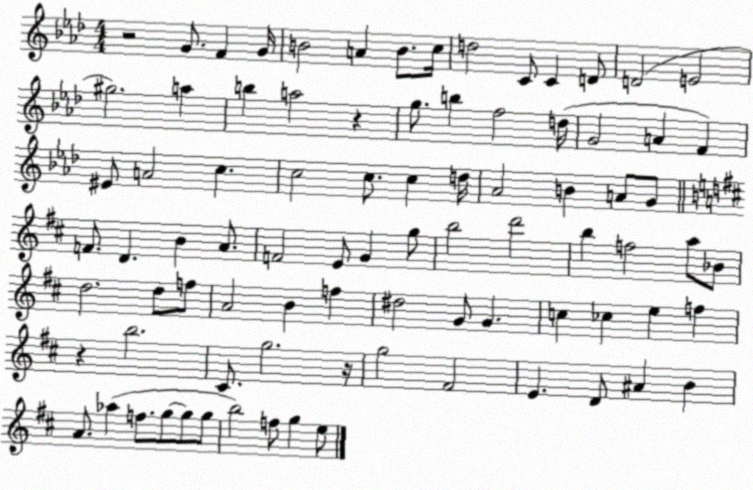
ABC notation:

X:1
T:
M:4/4
L:1/8
K:Ab
z4 G3/2 F2 G/2 | =B4 =A2 =B3/2 c/2 | =d4 C C2 =D | (=D4 =E4 |
^g6) =a2 | =b2 =a4 z2 | g3/2 =b2 f4 (=d/2 | G4 =A2 F2) |
^E =A4 c3 | c4 c3/2 c2 =d/2 | A4 =B2 =A G ||
K:D
=F3/2 D3 B2 A3/2 | =F4 E G2 g | b4 d'4 | b2 =f4 a _B |
d6 d =f | A4 B2 =f2 | ^d4 G G3 | =c2 _c2 e2 =f2 |
z2 b6 | C3/2 g6 z/2 | g4 F4 | E3 D ^A2 B2 |
A3/2 (_a2 =f3/2 g- g g | b4) =f g2 e |]